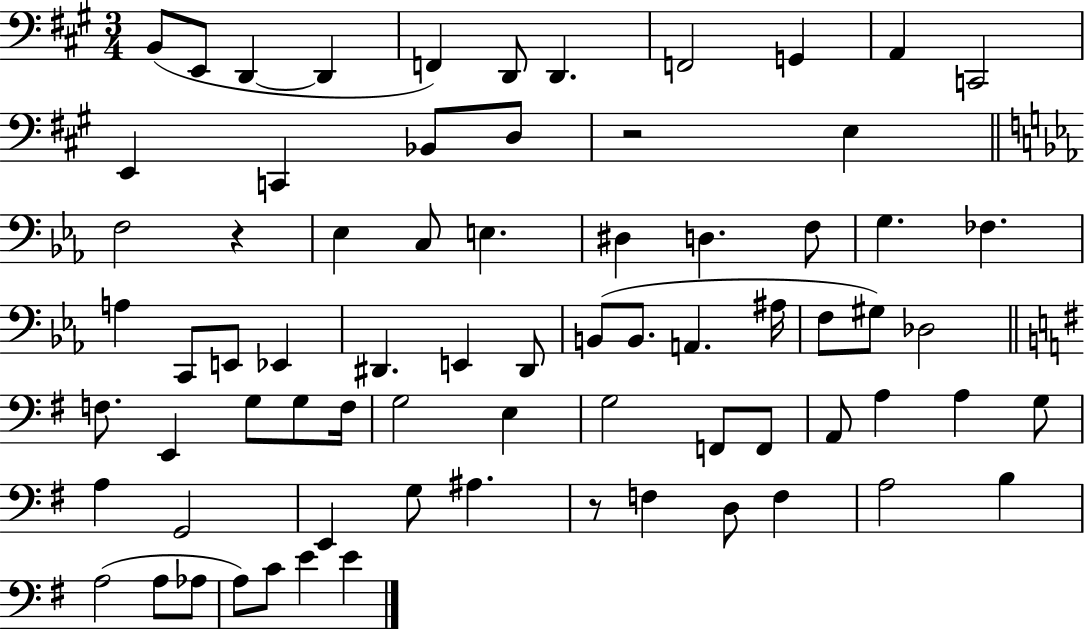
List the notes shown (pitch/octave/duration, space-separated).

B2/e E2/e D2/q D2/q F2/q D2/e D2/q. F2/h G2/q A2/q C2/h E2/q C2/q Bb2/e D3/e R/h E3/q F3/h R/q Eb3/q C3/e E3/q. D#3/q D3/q. F3/e G3/q. Fb3/q. A3/q C2/e E2/e Eb2/q D#2/q. E2/q D#2/e B2/e B2/e. A2/q. A#3/s F3/e G#3/e Db3/h F3/e. E2/q G3/e G3/e F3/s G3/h E3/q G3/h F2/e F2/e A2/e A3/q A3/q G3/e A3/q G2/h E2/q G3/e A#3/q. R/e F3/q D3/e F3/q A3/h B3/q A3/h A3/e Ab3/e A3/e C4/e E4/q E4/q